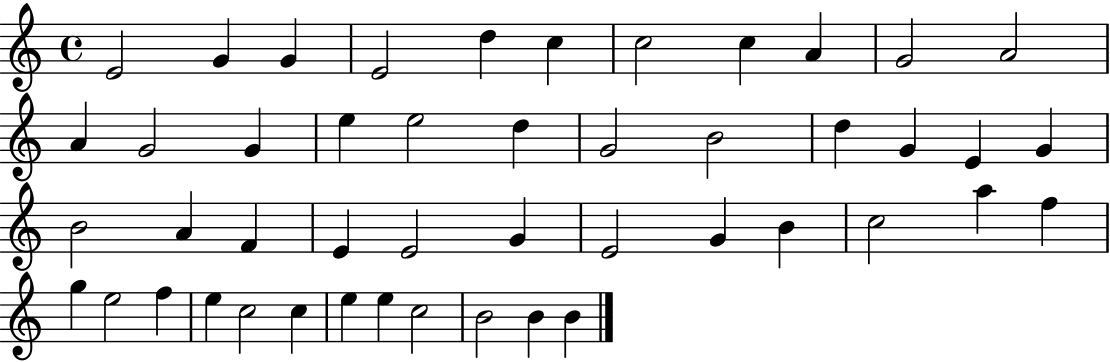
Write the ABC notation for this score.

X:1
T:
M:C
L:1/8
K:C
E4 G2 G2 | E4 d2 c2 | c4 c2 A2 | G4 A4 |
A2 G4 G2 | e2 e4 d2 | G4 B4 | d2 G2 E2 G2 |
B4 A2 F2 | E2 E4 G2 | E4 G2 B2 | c4 a2 f2 |
g2 e4 f2 | e2 c4 c2 | e2 e2 c4 | B4 B2 B2 |]